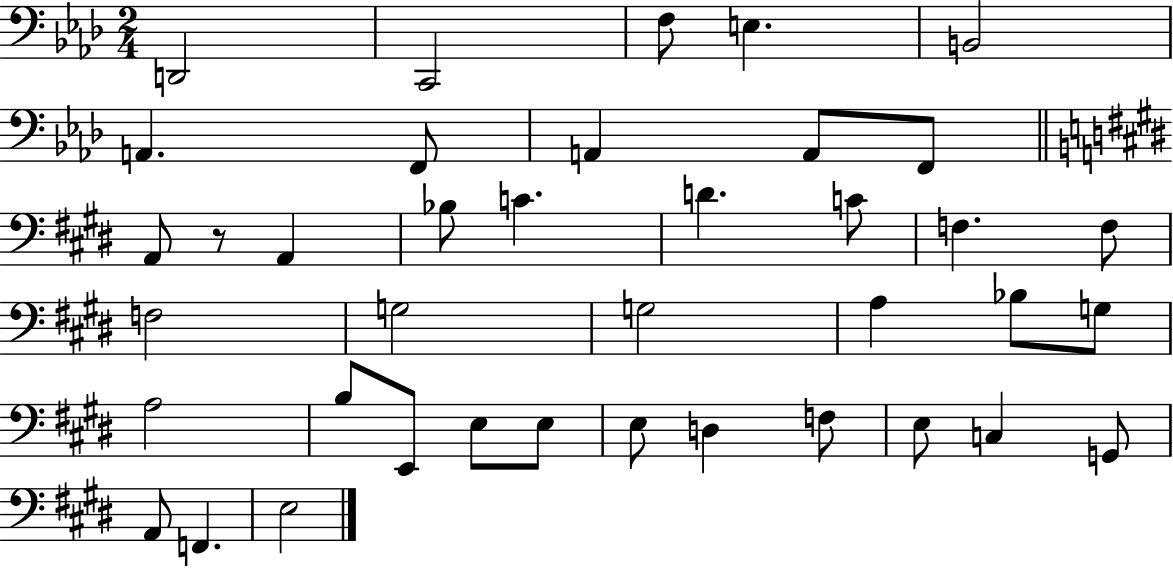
{
  \clef bass
  \numericTimeSignature
  \time 2/4
  \key aes \major
  d,2 | c,2 | f8 e4. | b,2 | \break a,4. f,8 | a,4 a,8 f,8 | \bar "||" \break \key e \major a,8 r8 a,4 | bes8 c'4. | d'4. c'8 | f4. f8 | \break f2 | g2 | g2 | a4 bes8 g8 | \break a2 | b8 e,8 e8 e8 | e8 d4 f8 | e8 c4 g,8 | \break a,8 f,4. | e2 | \bar "|."
}